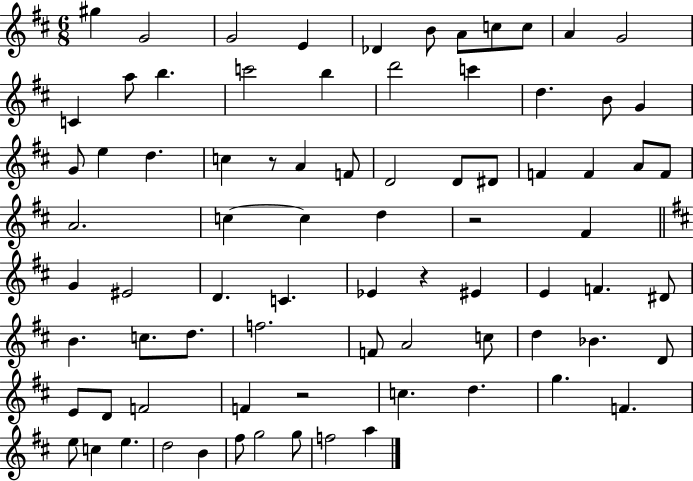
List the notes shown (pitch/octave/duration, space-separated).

G#5/q G4/h G4/h E4/q Db4/q B4/e A4/e C5/e C5/e A4/q G4/h C4/q A5/e B5/q. C6/h B5/q D6/h C6/q D5/q. B4/e G4/q G4/e E5/q D5/q. C5/q R/e A4/q F4/e D4/h D4/e D#4/e F4/q F4/q A4/e F4/e A4/h. C5/q C5/q D5/q R/h F#4/q G4/q E#4/h D4/q. C4/q. Eb4/q R/q E#4/q E4/q F4/q. D#4/e B4/q. C5/e. D5/e. F5/h. F4/e A4/h C5/e D5/q Bb4/q. D4/e E4/e D4/e F4/h F4/q R/h C5/q. D5/q. G5/q. F4/q. E5/e C5/q E5/q. D5/h B4/q F#5/e G5/h G5/e F5/h A5/q